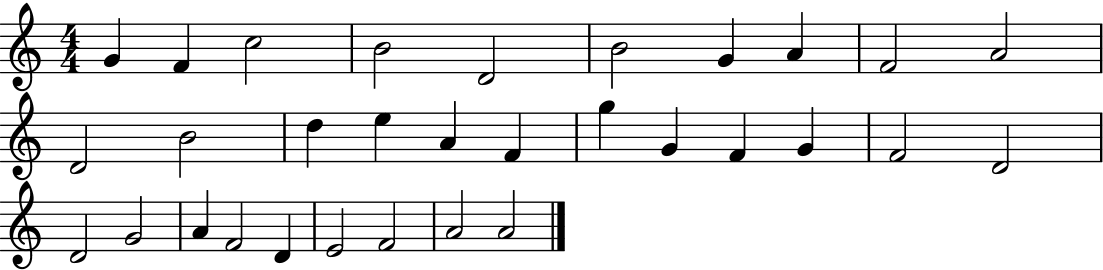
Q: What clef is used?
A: treble